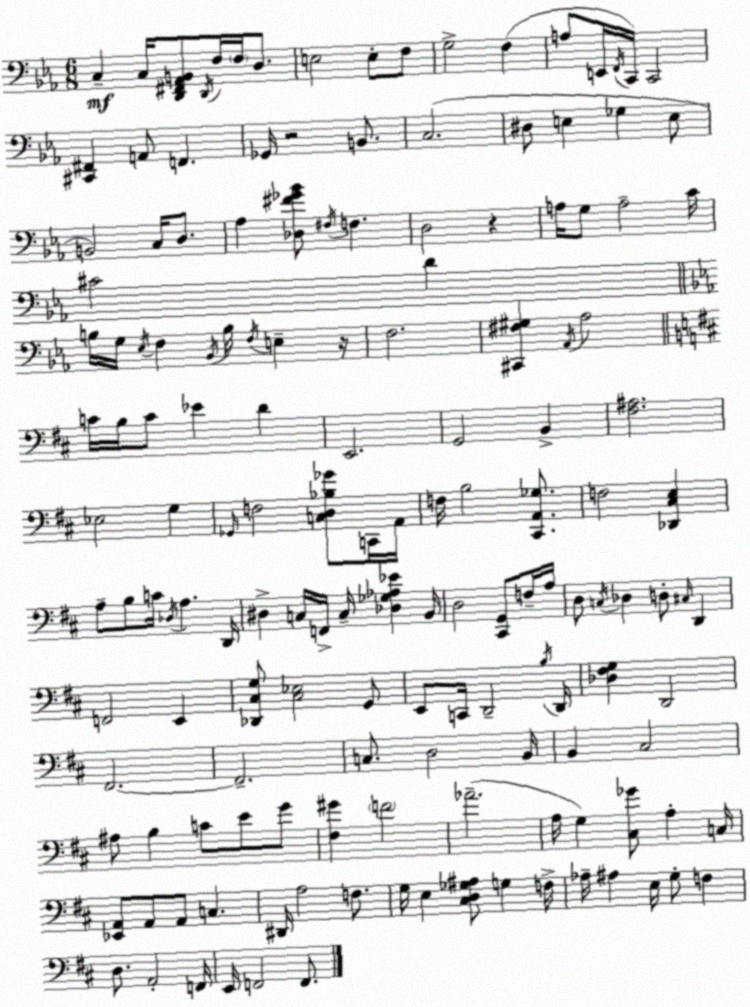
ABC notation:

X:1
T:
M:6/8
L:1/8
K:Eb clef=bass
!mf!!tenuto!C,2 C,/2 [D,,^F,,A,,=B,,] {/D,,/2} =F,/2 =F,/2 D,3/2 | =E,4 .=E, F, | !accent!G,4 (F,2 | =A, =E,,/2 {/F,,/2} C,,/2) C,,4 |
[^C,,^F,,]2 =A,, =F,,3 | _G,,/2 z4 =B,,3/2 | (C,6 | ^D, =E,2 _G,2 =E, |
=B,,4) C,/2 D,3/2 | A,2 [_D,^F_GB] {/^F,/2} =F,3 | D,4 z2 | =A,/2 G, !tenuto!=A,4 C/2 |
^C4 D2 ||
K:Cm clef=bass
=B,/2 G,/2 {/E,/2} F,2 {/_B,,/2} =B,/2 {/F,/2} !tenuto!=E,2 z/2 | F,6 | [^C,,^F,^G,]2 {/A,,/2} A,4 ||
K:Bm clef=bass
=C/2 B,/2 =C _E2 D2 | E,,6 | G,,4 !accent!B,,2 | [F,^A,]6 |
_E,4 G,2 | {_G,,/2} =F,4 [=C,D,_B,_G] =C,,/2 A,,/2 | =F,/2 B,4 [C,,A,,_G,]3/2 | =F,4 [_D,,C,E,]2 |
!tenuto!A, B, =C/2 {/_D,/2} A,3 =D,,/2 | !accent!^D,2 =C,/2 !accent!=F,,/2 !tenuto!=C,/2 [_D,_G,_A,_E]2 B,,/2 | D,4 [C,,G,,] !tenuto!=F,/2 A,/2 | D, {/=C,/2} _D,2 .=D, {^C,/2} =D,,2 |
=F,,4 E,,2 | [_D,,C,G,] [C,_E,]4 G,, | E,, =C,,/2 !tenuto!D,,4 {/B,/2} D,,/2 | [_D,F,G,]2 =D,,4 |
F,,6- | !tenuto!F,,6 | =C,3/2 D,4 B,,/2 | B,,2 C,4 |
^A, B,2 =C E G | [F,^G]2 =F4 | (!tenuto!_A6 | A,/2 G,2) [C,_G] .A,2 =C,/2 |
[_E,,A,,] A,, A,, =C,3 | ^D,,/2 A,4 =F,3/2 | G,/2 E,2 [C,D,_G,^A,] =G,2 !accent!=F,/2 | !tenuto!_A,/2 ^A,2 E,/2 .G, =F,2 |
D,3/2 .A,,4 =F,,/2 | E,,/2 =F,,4 =F,,3/2 |]